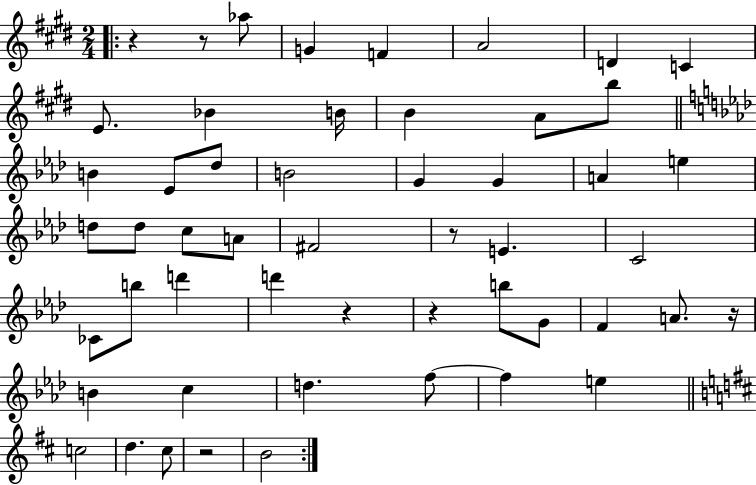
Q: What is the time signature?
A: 2/4